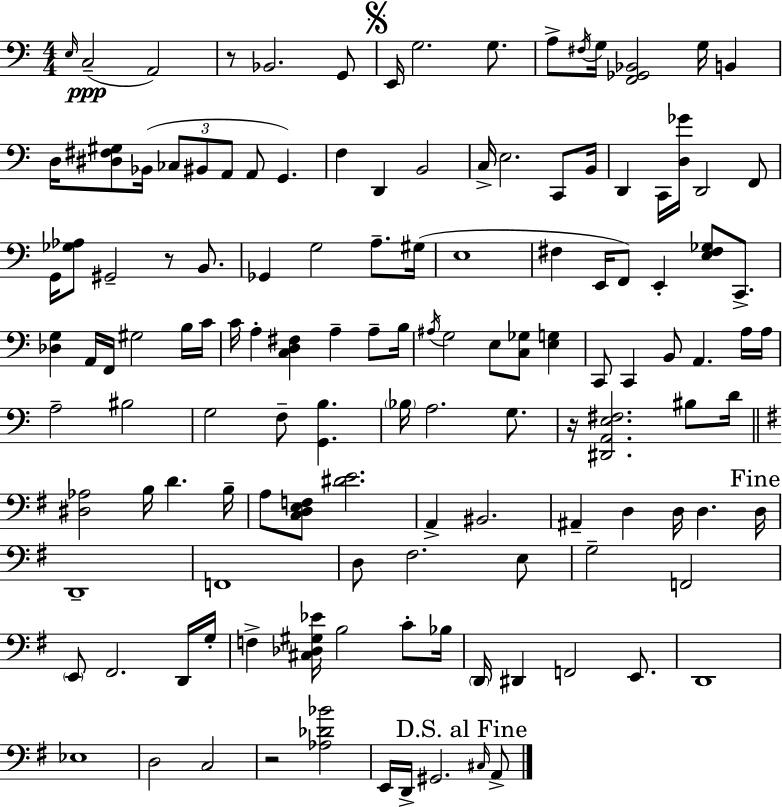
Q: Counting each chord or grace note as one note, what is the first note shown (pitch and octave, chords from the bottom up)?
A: E3